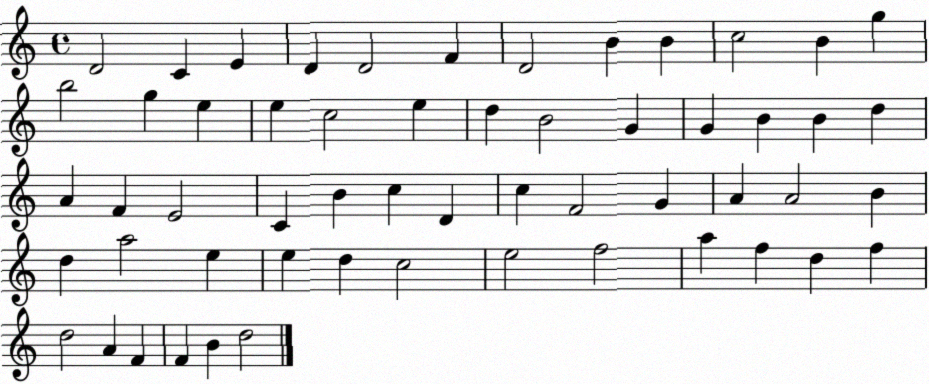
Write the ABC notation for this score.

X:1
T:
M:C
L:1/8
K:C
D4 C2 E2 | D2 D4 F2 | D4 B2 B2 | c4 B2 g2 |
b4 g2 e2 | e2 c4 e2 | d2 B4 G2 | G2 B2 B2 d2 |
A2 F2 E4 | C2 B2 c2 D2 | c2 F4 G2 | A2 A4 B2 |
d2 a4 e2 | e2 d2 c4 | e4 f4 | a2 f2 d2 f2 |
d4 A2 F2 | F2 B2 d4 |]